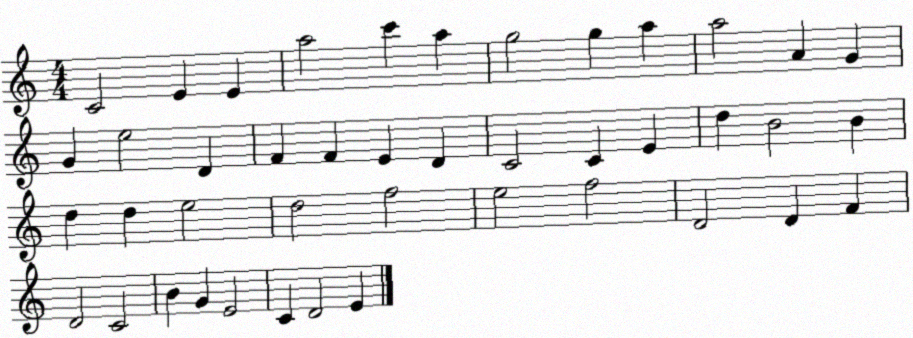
X:1
T:
M:4/4
L:1/8
K:C
C4 E2 E2 | a4 c'2 a2 | g4 g2 a2 | a4 A2 G2 |
G2 e4 D2 | F2 F2 E2 D2 | C4 C2 E2 | d2 B4 B2 |
d2 d2 e4 | d4 f4 | e4 f4 | D4 D2 F2 |
D4 C4 | B2 G2 E4 | C2 D4 E2 |]